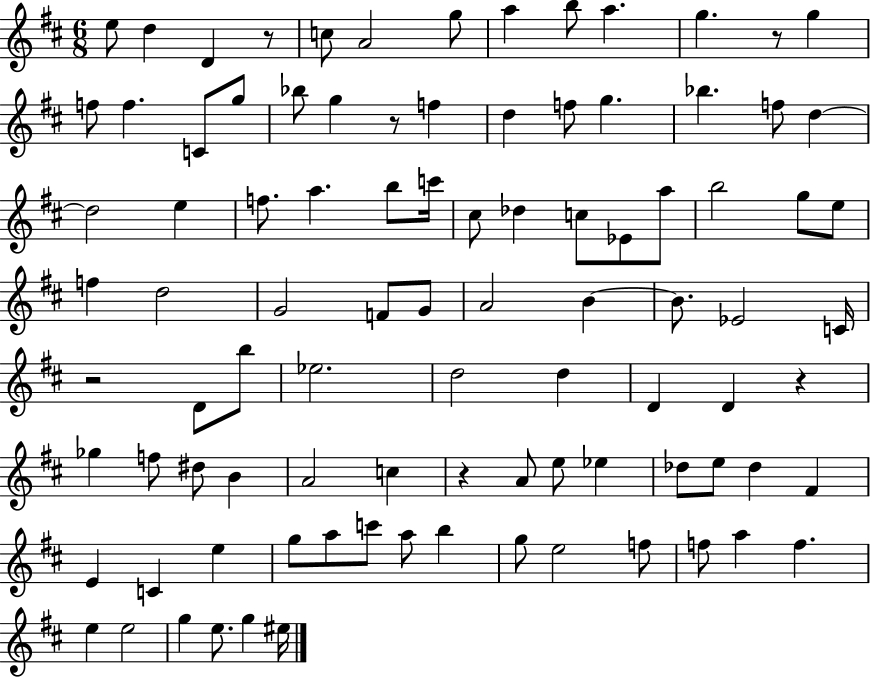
X:1
T:
M:6/8
L:1/8
K:D
e d2 D2 z | =c A4 g | a2 b a3 | g3 z g2 |
=f =f3 =C g | _b g2 z =f2 | d2 =f g3 | _b3 =f d2- |
d4 e2 | =f3/2 a3 b =c'/2 | c _d2 =c _E a | b4 g e |
=f2 d4 | G4 =F G | A4 B2- | B3/2 _E4 =C/2 |
z4 D b | _e6 | d4 d2 | D2 D2 z2 |
_g2 =f ^d B2 | A4 =c2 | z2 A e _e2 | _d e _d2 F2 |
E2 =C2 e2 | g a =c' a b2 | g e4 =f | =f a2 =f3 |
e2 e4 | g2 e3/2 g2 ^e/2 |]